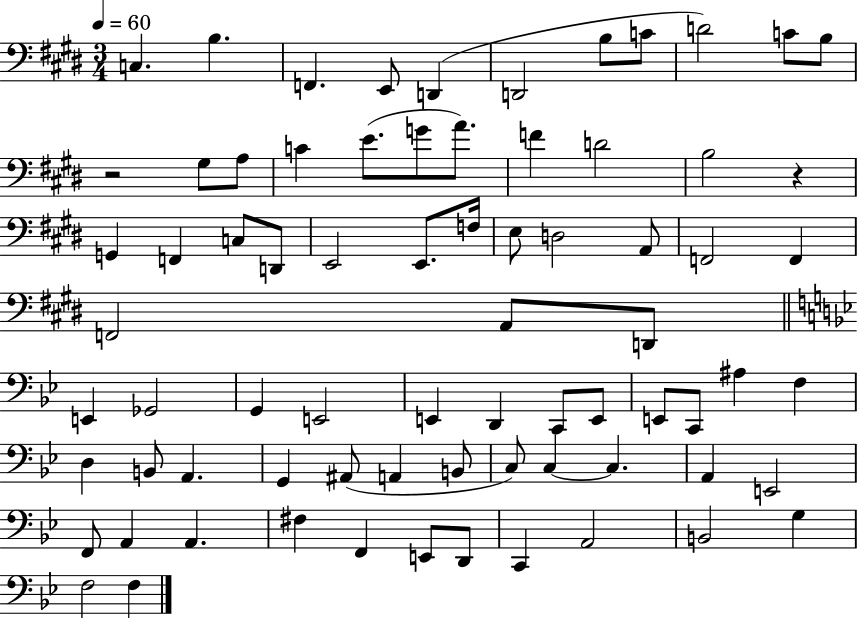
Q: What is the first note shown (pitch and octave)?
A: C3